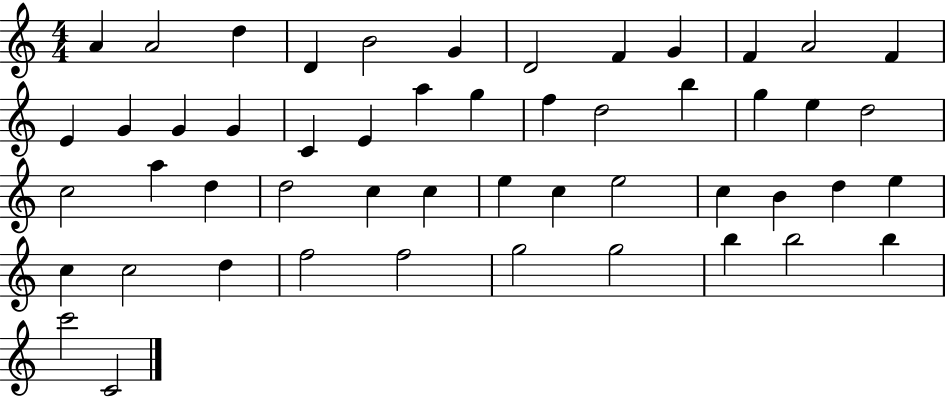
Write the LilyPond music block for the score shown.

{
  \clef treble
  \numericTimeSignature
  \time 4/4
  \key c \major
  a'4 a'2 d''4 | d'4 b'2 g'4 | d'2 f'4 g'4 | f'4 a'2 f'4 | \break e'4 g'4 g'4 g'4 | c'4 e'4 a''4 g''4 | f''4 d''2 b''4 | g''4 e''4 d''2 | \break c''2 a''4 d''4 | d''2 c''4 c''4 | e''4 c''4 e''2 | c''4 b'4 d''4 e''4 | \break c''4 c''2 d''4 | f''2 f''2 | g''2 g''2 | b''4 b''2 b''4 | \break c'''2 c'2 | \bar "|."
}